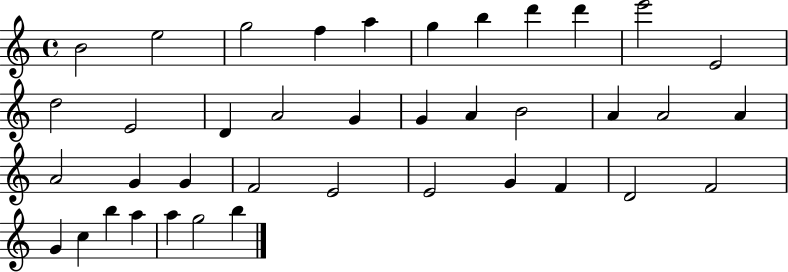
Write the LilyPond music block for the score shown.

{
  \clef treble
  \time 4/4
  \defaultTimeSignature
  \key c \major
  b'2 e''2 | g''2 f''4 a''4 | g''4 b''4 d'''4 d'''4 | e'''2 e'2 | \break d''2 e'2 | d'4 a'2 g'4 | g'4 a'4 b'2 | a'4 a'2 a'4 | \break a'2 g'4 g'4 | f'2 e'2 | e'2 g'4 f'4 | d'2 f'2 | \break g'4 c''4 b''4 a''4 | a''4 g''2 b''4 | \bar "|."
}